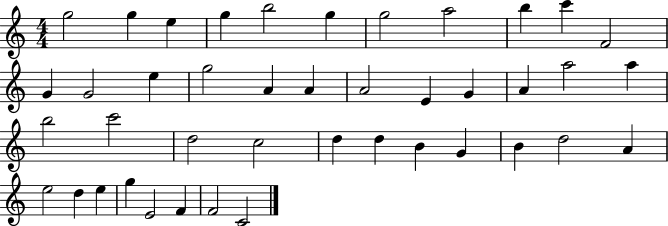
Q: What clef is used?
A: treble